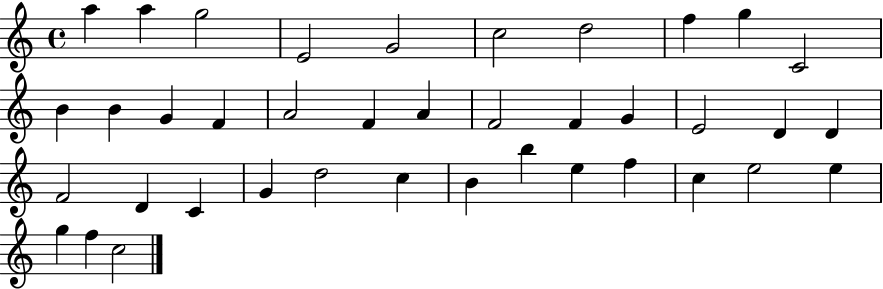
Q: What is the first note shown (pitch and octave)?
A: A5